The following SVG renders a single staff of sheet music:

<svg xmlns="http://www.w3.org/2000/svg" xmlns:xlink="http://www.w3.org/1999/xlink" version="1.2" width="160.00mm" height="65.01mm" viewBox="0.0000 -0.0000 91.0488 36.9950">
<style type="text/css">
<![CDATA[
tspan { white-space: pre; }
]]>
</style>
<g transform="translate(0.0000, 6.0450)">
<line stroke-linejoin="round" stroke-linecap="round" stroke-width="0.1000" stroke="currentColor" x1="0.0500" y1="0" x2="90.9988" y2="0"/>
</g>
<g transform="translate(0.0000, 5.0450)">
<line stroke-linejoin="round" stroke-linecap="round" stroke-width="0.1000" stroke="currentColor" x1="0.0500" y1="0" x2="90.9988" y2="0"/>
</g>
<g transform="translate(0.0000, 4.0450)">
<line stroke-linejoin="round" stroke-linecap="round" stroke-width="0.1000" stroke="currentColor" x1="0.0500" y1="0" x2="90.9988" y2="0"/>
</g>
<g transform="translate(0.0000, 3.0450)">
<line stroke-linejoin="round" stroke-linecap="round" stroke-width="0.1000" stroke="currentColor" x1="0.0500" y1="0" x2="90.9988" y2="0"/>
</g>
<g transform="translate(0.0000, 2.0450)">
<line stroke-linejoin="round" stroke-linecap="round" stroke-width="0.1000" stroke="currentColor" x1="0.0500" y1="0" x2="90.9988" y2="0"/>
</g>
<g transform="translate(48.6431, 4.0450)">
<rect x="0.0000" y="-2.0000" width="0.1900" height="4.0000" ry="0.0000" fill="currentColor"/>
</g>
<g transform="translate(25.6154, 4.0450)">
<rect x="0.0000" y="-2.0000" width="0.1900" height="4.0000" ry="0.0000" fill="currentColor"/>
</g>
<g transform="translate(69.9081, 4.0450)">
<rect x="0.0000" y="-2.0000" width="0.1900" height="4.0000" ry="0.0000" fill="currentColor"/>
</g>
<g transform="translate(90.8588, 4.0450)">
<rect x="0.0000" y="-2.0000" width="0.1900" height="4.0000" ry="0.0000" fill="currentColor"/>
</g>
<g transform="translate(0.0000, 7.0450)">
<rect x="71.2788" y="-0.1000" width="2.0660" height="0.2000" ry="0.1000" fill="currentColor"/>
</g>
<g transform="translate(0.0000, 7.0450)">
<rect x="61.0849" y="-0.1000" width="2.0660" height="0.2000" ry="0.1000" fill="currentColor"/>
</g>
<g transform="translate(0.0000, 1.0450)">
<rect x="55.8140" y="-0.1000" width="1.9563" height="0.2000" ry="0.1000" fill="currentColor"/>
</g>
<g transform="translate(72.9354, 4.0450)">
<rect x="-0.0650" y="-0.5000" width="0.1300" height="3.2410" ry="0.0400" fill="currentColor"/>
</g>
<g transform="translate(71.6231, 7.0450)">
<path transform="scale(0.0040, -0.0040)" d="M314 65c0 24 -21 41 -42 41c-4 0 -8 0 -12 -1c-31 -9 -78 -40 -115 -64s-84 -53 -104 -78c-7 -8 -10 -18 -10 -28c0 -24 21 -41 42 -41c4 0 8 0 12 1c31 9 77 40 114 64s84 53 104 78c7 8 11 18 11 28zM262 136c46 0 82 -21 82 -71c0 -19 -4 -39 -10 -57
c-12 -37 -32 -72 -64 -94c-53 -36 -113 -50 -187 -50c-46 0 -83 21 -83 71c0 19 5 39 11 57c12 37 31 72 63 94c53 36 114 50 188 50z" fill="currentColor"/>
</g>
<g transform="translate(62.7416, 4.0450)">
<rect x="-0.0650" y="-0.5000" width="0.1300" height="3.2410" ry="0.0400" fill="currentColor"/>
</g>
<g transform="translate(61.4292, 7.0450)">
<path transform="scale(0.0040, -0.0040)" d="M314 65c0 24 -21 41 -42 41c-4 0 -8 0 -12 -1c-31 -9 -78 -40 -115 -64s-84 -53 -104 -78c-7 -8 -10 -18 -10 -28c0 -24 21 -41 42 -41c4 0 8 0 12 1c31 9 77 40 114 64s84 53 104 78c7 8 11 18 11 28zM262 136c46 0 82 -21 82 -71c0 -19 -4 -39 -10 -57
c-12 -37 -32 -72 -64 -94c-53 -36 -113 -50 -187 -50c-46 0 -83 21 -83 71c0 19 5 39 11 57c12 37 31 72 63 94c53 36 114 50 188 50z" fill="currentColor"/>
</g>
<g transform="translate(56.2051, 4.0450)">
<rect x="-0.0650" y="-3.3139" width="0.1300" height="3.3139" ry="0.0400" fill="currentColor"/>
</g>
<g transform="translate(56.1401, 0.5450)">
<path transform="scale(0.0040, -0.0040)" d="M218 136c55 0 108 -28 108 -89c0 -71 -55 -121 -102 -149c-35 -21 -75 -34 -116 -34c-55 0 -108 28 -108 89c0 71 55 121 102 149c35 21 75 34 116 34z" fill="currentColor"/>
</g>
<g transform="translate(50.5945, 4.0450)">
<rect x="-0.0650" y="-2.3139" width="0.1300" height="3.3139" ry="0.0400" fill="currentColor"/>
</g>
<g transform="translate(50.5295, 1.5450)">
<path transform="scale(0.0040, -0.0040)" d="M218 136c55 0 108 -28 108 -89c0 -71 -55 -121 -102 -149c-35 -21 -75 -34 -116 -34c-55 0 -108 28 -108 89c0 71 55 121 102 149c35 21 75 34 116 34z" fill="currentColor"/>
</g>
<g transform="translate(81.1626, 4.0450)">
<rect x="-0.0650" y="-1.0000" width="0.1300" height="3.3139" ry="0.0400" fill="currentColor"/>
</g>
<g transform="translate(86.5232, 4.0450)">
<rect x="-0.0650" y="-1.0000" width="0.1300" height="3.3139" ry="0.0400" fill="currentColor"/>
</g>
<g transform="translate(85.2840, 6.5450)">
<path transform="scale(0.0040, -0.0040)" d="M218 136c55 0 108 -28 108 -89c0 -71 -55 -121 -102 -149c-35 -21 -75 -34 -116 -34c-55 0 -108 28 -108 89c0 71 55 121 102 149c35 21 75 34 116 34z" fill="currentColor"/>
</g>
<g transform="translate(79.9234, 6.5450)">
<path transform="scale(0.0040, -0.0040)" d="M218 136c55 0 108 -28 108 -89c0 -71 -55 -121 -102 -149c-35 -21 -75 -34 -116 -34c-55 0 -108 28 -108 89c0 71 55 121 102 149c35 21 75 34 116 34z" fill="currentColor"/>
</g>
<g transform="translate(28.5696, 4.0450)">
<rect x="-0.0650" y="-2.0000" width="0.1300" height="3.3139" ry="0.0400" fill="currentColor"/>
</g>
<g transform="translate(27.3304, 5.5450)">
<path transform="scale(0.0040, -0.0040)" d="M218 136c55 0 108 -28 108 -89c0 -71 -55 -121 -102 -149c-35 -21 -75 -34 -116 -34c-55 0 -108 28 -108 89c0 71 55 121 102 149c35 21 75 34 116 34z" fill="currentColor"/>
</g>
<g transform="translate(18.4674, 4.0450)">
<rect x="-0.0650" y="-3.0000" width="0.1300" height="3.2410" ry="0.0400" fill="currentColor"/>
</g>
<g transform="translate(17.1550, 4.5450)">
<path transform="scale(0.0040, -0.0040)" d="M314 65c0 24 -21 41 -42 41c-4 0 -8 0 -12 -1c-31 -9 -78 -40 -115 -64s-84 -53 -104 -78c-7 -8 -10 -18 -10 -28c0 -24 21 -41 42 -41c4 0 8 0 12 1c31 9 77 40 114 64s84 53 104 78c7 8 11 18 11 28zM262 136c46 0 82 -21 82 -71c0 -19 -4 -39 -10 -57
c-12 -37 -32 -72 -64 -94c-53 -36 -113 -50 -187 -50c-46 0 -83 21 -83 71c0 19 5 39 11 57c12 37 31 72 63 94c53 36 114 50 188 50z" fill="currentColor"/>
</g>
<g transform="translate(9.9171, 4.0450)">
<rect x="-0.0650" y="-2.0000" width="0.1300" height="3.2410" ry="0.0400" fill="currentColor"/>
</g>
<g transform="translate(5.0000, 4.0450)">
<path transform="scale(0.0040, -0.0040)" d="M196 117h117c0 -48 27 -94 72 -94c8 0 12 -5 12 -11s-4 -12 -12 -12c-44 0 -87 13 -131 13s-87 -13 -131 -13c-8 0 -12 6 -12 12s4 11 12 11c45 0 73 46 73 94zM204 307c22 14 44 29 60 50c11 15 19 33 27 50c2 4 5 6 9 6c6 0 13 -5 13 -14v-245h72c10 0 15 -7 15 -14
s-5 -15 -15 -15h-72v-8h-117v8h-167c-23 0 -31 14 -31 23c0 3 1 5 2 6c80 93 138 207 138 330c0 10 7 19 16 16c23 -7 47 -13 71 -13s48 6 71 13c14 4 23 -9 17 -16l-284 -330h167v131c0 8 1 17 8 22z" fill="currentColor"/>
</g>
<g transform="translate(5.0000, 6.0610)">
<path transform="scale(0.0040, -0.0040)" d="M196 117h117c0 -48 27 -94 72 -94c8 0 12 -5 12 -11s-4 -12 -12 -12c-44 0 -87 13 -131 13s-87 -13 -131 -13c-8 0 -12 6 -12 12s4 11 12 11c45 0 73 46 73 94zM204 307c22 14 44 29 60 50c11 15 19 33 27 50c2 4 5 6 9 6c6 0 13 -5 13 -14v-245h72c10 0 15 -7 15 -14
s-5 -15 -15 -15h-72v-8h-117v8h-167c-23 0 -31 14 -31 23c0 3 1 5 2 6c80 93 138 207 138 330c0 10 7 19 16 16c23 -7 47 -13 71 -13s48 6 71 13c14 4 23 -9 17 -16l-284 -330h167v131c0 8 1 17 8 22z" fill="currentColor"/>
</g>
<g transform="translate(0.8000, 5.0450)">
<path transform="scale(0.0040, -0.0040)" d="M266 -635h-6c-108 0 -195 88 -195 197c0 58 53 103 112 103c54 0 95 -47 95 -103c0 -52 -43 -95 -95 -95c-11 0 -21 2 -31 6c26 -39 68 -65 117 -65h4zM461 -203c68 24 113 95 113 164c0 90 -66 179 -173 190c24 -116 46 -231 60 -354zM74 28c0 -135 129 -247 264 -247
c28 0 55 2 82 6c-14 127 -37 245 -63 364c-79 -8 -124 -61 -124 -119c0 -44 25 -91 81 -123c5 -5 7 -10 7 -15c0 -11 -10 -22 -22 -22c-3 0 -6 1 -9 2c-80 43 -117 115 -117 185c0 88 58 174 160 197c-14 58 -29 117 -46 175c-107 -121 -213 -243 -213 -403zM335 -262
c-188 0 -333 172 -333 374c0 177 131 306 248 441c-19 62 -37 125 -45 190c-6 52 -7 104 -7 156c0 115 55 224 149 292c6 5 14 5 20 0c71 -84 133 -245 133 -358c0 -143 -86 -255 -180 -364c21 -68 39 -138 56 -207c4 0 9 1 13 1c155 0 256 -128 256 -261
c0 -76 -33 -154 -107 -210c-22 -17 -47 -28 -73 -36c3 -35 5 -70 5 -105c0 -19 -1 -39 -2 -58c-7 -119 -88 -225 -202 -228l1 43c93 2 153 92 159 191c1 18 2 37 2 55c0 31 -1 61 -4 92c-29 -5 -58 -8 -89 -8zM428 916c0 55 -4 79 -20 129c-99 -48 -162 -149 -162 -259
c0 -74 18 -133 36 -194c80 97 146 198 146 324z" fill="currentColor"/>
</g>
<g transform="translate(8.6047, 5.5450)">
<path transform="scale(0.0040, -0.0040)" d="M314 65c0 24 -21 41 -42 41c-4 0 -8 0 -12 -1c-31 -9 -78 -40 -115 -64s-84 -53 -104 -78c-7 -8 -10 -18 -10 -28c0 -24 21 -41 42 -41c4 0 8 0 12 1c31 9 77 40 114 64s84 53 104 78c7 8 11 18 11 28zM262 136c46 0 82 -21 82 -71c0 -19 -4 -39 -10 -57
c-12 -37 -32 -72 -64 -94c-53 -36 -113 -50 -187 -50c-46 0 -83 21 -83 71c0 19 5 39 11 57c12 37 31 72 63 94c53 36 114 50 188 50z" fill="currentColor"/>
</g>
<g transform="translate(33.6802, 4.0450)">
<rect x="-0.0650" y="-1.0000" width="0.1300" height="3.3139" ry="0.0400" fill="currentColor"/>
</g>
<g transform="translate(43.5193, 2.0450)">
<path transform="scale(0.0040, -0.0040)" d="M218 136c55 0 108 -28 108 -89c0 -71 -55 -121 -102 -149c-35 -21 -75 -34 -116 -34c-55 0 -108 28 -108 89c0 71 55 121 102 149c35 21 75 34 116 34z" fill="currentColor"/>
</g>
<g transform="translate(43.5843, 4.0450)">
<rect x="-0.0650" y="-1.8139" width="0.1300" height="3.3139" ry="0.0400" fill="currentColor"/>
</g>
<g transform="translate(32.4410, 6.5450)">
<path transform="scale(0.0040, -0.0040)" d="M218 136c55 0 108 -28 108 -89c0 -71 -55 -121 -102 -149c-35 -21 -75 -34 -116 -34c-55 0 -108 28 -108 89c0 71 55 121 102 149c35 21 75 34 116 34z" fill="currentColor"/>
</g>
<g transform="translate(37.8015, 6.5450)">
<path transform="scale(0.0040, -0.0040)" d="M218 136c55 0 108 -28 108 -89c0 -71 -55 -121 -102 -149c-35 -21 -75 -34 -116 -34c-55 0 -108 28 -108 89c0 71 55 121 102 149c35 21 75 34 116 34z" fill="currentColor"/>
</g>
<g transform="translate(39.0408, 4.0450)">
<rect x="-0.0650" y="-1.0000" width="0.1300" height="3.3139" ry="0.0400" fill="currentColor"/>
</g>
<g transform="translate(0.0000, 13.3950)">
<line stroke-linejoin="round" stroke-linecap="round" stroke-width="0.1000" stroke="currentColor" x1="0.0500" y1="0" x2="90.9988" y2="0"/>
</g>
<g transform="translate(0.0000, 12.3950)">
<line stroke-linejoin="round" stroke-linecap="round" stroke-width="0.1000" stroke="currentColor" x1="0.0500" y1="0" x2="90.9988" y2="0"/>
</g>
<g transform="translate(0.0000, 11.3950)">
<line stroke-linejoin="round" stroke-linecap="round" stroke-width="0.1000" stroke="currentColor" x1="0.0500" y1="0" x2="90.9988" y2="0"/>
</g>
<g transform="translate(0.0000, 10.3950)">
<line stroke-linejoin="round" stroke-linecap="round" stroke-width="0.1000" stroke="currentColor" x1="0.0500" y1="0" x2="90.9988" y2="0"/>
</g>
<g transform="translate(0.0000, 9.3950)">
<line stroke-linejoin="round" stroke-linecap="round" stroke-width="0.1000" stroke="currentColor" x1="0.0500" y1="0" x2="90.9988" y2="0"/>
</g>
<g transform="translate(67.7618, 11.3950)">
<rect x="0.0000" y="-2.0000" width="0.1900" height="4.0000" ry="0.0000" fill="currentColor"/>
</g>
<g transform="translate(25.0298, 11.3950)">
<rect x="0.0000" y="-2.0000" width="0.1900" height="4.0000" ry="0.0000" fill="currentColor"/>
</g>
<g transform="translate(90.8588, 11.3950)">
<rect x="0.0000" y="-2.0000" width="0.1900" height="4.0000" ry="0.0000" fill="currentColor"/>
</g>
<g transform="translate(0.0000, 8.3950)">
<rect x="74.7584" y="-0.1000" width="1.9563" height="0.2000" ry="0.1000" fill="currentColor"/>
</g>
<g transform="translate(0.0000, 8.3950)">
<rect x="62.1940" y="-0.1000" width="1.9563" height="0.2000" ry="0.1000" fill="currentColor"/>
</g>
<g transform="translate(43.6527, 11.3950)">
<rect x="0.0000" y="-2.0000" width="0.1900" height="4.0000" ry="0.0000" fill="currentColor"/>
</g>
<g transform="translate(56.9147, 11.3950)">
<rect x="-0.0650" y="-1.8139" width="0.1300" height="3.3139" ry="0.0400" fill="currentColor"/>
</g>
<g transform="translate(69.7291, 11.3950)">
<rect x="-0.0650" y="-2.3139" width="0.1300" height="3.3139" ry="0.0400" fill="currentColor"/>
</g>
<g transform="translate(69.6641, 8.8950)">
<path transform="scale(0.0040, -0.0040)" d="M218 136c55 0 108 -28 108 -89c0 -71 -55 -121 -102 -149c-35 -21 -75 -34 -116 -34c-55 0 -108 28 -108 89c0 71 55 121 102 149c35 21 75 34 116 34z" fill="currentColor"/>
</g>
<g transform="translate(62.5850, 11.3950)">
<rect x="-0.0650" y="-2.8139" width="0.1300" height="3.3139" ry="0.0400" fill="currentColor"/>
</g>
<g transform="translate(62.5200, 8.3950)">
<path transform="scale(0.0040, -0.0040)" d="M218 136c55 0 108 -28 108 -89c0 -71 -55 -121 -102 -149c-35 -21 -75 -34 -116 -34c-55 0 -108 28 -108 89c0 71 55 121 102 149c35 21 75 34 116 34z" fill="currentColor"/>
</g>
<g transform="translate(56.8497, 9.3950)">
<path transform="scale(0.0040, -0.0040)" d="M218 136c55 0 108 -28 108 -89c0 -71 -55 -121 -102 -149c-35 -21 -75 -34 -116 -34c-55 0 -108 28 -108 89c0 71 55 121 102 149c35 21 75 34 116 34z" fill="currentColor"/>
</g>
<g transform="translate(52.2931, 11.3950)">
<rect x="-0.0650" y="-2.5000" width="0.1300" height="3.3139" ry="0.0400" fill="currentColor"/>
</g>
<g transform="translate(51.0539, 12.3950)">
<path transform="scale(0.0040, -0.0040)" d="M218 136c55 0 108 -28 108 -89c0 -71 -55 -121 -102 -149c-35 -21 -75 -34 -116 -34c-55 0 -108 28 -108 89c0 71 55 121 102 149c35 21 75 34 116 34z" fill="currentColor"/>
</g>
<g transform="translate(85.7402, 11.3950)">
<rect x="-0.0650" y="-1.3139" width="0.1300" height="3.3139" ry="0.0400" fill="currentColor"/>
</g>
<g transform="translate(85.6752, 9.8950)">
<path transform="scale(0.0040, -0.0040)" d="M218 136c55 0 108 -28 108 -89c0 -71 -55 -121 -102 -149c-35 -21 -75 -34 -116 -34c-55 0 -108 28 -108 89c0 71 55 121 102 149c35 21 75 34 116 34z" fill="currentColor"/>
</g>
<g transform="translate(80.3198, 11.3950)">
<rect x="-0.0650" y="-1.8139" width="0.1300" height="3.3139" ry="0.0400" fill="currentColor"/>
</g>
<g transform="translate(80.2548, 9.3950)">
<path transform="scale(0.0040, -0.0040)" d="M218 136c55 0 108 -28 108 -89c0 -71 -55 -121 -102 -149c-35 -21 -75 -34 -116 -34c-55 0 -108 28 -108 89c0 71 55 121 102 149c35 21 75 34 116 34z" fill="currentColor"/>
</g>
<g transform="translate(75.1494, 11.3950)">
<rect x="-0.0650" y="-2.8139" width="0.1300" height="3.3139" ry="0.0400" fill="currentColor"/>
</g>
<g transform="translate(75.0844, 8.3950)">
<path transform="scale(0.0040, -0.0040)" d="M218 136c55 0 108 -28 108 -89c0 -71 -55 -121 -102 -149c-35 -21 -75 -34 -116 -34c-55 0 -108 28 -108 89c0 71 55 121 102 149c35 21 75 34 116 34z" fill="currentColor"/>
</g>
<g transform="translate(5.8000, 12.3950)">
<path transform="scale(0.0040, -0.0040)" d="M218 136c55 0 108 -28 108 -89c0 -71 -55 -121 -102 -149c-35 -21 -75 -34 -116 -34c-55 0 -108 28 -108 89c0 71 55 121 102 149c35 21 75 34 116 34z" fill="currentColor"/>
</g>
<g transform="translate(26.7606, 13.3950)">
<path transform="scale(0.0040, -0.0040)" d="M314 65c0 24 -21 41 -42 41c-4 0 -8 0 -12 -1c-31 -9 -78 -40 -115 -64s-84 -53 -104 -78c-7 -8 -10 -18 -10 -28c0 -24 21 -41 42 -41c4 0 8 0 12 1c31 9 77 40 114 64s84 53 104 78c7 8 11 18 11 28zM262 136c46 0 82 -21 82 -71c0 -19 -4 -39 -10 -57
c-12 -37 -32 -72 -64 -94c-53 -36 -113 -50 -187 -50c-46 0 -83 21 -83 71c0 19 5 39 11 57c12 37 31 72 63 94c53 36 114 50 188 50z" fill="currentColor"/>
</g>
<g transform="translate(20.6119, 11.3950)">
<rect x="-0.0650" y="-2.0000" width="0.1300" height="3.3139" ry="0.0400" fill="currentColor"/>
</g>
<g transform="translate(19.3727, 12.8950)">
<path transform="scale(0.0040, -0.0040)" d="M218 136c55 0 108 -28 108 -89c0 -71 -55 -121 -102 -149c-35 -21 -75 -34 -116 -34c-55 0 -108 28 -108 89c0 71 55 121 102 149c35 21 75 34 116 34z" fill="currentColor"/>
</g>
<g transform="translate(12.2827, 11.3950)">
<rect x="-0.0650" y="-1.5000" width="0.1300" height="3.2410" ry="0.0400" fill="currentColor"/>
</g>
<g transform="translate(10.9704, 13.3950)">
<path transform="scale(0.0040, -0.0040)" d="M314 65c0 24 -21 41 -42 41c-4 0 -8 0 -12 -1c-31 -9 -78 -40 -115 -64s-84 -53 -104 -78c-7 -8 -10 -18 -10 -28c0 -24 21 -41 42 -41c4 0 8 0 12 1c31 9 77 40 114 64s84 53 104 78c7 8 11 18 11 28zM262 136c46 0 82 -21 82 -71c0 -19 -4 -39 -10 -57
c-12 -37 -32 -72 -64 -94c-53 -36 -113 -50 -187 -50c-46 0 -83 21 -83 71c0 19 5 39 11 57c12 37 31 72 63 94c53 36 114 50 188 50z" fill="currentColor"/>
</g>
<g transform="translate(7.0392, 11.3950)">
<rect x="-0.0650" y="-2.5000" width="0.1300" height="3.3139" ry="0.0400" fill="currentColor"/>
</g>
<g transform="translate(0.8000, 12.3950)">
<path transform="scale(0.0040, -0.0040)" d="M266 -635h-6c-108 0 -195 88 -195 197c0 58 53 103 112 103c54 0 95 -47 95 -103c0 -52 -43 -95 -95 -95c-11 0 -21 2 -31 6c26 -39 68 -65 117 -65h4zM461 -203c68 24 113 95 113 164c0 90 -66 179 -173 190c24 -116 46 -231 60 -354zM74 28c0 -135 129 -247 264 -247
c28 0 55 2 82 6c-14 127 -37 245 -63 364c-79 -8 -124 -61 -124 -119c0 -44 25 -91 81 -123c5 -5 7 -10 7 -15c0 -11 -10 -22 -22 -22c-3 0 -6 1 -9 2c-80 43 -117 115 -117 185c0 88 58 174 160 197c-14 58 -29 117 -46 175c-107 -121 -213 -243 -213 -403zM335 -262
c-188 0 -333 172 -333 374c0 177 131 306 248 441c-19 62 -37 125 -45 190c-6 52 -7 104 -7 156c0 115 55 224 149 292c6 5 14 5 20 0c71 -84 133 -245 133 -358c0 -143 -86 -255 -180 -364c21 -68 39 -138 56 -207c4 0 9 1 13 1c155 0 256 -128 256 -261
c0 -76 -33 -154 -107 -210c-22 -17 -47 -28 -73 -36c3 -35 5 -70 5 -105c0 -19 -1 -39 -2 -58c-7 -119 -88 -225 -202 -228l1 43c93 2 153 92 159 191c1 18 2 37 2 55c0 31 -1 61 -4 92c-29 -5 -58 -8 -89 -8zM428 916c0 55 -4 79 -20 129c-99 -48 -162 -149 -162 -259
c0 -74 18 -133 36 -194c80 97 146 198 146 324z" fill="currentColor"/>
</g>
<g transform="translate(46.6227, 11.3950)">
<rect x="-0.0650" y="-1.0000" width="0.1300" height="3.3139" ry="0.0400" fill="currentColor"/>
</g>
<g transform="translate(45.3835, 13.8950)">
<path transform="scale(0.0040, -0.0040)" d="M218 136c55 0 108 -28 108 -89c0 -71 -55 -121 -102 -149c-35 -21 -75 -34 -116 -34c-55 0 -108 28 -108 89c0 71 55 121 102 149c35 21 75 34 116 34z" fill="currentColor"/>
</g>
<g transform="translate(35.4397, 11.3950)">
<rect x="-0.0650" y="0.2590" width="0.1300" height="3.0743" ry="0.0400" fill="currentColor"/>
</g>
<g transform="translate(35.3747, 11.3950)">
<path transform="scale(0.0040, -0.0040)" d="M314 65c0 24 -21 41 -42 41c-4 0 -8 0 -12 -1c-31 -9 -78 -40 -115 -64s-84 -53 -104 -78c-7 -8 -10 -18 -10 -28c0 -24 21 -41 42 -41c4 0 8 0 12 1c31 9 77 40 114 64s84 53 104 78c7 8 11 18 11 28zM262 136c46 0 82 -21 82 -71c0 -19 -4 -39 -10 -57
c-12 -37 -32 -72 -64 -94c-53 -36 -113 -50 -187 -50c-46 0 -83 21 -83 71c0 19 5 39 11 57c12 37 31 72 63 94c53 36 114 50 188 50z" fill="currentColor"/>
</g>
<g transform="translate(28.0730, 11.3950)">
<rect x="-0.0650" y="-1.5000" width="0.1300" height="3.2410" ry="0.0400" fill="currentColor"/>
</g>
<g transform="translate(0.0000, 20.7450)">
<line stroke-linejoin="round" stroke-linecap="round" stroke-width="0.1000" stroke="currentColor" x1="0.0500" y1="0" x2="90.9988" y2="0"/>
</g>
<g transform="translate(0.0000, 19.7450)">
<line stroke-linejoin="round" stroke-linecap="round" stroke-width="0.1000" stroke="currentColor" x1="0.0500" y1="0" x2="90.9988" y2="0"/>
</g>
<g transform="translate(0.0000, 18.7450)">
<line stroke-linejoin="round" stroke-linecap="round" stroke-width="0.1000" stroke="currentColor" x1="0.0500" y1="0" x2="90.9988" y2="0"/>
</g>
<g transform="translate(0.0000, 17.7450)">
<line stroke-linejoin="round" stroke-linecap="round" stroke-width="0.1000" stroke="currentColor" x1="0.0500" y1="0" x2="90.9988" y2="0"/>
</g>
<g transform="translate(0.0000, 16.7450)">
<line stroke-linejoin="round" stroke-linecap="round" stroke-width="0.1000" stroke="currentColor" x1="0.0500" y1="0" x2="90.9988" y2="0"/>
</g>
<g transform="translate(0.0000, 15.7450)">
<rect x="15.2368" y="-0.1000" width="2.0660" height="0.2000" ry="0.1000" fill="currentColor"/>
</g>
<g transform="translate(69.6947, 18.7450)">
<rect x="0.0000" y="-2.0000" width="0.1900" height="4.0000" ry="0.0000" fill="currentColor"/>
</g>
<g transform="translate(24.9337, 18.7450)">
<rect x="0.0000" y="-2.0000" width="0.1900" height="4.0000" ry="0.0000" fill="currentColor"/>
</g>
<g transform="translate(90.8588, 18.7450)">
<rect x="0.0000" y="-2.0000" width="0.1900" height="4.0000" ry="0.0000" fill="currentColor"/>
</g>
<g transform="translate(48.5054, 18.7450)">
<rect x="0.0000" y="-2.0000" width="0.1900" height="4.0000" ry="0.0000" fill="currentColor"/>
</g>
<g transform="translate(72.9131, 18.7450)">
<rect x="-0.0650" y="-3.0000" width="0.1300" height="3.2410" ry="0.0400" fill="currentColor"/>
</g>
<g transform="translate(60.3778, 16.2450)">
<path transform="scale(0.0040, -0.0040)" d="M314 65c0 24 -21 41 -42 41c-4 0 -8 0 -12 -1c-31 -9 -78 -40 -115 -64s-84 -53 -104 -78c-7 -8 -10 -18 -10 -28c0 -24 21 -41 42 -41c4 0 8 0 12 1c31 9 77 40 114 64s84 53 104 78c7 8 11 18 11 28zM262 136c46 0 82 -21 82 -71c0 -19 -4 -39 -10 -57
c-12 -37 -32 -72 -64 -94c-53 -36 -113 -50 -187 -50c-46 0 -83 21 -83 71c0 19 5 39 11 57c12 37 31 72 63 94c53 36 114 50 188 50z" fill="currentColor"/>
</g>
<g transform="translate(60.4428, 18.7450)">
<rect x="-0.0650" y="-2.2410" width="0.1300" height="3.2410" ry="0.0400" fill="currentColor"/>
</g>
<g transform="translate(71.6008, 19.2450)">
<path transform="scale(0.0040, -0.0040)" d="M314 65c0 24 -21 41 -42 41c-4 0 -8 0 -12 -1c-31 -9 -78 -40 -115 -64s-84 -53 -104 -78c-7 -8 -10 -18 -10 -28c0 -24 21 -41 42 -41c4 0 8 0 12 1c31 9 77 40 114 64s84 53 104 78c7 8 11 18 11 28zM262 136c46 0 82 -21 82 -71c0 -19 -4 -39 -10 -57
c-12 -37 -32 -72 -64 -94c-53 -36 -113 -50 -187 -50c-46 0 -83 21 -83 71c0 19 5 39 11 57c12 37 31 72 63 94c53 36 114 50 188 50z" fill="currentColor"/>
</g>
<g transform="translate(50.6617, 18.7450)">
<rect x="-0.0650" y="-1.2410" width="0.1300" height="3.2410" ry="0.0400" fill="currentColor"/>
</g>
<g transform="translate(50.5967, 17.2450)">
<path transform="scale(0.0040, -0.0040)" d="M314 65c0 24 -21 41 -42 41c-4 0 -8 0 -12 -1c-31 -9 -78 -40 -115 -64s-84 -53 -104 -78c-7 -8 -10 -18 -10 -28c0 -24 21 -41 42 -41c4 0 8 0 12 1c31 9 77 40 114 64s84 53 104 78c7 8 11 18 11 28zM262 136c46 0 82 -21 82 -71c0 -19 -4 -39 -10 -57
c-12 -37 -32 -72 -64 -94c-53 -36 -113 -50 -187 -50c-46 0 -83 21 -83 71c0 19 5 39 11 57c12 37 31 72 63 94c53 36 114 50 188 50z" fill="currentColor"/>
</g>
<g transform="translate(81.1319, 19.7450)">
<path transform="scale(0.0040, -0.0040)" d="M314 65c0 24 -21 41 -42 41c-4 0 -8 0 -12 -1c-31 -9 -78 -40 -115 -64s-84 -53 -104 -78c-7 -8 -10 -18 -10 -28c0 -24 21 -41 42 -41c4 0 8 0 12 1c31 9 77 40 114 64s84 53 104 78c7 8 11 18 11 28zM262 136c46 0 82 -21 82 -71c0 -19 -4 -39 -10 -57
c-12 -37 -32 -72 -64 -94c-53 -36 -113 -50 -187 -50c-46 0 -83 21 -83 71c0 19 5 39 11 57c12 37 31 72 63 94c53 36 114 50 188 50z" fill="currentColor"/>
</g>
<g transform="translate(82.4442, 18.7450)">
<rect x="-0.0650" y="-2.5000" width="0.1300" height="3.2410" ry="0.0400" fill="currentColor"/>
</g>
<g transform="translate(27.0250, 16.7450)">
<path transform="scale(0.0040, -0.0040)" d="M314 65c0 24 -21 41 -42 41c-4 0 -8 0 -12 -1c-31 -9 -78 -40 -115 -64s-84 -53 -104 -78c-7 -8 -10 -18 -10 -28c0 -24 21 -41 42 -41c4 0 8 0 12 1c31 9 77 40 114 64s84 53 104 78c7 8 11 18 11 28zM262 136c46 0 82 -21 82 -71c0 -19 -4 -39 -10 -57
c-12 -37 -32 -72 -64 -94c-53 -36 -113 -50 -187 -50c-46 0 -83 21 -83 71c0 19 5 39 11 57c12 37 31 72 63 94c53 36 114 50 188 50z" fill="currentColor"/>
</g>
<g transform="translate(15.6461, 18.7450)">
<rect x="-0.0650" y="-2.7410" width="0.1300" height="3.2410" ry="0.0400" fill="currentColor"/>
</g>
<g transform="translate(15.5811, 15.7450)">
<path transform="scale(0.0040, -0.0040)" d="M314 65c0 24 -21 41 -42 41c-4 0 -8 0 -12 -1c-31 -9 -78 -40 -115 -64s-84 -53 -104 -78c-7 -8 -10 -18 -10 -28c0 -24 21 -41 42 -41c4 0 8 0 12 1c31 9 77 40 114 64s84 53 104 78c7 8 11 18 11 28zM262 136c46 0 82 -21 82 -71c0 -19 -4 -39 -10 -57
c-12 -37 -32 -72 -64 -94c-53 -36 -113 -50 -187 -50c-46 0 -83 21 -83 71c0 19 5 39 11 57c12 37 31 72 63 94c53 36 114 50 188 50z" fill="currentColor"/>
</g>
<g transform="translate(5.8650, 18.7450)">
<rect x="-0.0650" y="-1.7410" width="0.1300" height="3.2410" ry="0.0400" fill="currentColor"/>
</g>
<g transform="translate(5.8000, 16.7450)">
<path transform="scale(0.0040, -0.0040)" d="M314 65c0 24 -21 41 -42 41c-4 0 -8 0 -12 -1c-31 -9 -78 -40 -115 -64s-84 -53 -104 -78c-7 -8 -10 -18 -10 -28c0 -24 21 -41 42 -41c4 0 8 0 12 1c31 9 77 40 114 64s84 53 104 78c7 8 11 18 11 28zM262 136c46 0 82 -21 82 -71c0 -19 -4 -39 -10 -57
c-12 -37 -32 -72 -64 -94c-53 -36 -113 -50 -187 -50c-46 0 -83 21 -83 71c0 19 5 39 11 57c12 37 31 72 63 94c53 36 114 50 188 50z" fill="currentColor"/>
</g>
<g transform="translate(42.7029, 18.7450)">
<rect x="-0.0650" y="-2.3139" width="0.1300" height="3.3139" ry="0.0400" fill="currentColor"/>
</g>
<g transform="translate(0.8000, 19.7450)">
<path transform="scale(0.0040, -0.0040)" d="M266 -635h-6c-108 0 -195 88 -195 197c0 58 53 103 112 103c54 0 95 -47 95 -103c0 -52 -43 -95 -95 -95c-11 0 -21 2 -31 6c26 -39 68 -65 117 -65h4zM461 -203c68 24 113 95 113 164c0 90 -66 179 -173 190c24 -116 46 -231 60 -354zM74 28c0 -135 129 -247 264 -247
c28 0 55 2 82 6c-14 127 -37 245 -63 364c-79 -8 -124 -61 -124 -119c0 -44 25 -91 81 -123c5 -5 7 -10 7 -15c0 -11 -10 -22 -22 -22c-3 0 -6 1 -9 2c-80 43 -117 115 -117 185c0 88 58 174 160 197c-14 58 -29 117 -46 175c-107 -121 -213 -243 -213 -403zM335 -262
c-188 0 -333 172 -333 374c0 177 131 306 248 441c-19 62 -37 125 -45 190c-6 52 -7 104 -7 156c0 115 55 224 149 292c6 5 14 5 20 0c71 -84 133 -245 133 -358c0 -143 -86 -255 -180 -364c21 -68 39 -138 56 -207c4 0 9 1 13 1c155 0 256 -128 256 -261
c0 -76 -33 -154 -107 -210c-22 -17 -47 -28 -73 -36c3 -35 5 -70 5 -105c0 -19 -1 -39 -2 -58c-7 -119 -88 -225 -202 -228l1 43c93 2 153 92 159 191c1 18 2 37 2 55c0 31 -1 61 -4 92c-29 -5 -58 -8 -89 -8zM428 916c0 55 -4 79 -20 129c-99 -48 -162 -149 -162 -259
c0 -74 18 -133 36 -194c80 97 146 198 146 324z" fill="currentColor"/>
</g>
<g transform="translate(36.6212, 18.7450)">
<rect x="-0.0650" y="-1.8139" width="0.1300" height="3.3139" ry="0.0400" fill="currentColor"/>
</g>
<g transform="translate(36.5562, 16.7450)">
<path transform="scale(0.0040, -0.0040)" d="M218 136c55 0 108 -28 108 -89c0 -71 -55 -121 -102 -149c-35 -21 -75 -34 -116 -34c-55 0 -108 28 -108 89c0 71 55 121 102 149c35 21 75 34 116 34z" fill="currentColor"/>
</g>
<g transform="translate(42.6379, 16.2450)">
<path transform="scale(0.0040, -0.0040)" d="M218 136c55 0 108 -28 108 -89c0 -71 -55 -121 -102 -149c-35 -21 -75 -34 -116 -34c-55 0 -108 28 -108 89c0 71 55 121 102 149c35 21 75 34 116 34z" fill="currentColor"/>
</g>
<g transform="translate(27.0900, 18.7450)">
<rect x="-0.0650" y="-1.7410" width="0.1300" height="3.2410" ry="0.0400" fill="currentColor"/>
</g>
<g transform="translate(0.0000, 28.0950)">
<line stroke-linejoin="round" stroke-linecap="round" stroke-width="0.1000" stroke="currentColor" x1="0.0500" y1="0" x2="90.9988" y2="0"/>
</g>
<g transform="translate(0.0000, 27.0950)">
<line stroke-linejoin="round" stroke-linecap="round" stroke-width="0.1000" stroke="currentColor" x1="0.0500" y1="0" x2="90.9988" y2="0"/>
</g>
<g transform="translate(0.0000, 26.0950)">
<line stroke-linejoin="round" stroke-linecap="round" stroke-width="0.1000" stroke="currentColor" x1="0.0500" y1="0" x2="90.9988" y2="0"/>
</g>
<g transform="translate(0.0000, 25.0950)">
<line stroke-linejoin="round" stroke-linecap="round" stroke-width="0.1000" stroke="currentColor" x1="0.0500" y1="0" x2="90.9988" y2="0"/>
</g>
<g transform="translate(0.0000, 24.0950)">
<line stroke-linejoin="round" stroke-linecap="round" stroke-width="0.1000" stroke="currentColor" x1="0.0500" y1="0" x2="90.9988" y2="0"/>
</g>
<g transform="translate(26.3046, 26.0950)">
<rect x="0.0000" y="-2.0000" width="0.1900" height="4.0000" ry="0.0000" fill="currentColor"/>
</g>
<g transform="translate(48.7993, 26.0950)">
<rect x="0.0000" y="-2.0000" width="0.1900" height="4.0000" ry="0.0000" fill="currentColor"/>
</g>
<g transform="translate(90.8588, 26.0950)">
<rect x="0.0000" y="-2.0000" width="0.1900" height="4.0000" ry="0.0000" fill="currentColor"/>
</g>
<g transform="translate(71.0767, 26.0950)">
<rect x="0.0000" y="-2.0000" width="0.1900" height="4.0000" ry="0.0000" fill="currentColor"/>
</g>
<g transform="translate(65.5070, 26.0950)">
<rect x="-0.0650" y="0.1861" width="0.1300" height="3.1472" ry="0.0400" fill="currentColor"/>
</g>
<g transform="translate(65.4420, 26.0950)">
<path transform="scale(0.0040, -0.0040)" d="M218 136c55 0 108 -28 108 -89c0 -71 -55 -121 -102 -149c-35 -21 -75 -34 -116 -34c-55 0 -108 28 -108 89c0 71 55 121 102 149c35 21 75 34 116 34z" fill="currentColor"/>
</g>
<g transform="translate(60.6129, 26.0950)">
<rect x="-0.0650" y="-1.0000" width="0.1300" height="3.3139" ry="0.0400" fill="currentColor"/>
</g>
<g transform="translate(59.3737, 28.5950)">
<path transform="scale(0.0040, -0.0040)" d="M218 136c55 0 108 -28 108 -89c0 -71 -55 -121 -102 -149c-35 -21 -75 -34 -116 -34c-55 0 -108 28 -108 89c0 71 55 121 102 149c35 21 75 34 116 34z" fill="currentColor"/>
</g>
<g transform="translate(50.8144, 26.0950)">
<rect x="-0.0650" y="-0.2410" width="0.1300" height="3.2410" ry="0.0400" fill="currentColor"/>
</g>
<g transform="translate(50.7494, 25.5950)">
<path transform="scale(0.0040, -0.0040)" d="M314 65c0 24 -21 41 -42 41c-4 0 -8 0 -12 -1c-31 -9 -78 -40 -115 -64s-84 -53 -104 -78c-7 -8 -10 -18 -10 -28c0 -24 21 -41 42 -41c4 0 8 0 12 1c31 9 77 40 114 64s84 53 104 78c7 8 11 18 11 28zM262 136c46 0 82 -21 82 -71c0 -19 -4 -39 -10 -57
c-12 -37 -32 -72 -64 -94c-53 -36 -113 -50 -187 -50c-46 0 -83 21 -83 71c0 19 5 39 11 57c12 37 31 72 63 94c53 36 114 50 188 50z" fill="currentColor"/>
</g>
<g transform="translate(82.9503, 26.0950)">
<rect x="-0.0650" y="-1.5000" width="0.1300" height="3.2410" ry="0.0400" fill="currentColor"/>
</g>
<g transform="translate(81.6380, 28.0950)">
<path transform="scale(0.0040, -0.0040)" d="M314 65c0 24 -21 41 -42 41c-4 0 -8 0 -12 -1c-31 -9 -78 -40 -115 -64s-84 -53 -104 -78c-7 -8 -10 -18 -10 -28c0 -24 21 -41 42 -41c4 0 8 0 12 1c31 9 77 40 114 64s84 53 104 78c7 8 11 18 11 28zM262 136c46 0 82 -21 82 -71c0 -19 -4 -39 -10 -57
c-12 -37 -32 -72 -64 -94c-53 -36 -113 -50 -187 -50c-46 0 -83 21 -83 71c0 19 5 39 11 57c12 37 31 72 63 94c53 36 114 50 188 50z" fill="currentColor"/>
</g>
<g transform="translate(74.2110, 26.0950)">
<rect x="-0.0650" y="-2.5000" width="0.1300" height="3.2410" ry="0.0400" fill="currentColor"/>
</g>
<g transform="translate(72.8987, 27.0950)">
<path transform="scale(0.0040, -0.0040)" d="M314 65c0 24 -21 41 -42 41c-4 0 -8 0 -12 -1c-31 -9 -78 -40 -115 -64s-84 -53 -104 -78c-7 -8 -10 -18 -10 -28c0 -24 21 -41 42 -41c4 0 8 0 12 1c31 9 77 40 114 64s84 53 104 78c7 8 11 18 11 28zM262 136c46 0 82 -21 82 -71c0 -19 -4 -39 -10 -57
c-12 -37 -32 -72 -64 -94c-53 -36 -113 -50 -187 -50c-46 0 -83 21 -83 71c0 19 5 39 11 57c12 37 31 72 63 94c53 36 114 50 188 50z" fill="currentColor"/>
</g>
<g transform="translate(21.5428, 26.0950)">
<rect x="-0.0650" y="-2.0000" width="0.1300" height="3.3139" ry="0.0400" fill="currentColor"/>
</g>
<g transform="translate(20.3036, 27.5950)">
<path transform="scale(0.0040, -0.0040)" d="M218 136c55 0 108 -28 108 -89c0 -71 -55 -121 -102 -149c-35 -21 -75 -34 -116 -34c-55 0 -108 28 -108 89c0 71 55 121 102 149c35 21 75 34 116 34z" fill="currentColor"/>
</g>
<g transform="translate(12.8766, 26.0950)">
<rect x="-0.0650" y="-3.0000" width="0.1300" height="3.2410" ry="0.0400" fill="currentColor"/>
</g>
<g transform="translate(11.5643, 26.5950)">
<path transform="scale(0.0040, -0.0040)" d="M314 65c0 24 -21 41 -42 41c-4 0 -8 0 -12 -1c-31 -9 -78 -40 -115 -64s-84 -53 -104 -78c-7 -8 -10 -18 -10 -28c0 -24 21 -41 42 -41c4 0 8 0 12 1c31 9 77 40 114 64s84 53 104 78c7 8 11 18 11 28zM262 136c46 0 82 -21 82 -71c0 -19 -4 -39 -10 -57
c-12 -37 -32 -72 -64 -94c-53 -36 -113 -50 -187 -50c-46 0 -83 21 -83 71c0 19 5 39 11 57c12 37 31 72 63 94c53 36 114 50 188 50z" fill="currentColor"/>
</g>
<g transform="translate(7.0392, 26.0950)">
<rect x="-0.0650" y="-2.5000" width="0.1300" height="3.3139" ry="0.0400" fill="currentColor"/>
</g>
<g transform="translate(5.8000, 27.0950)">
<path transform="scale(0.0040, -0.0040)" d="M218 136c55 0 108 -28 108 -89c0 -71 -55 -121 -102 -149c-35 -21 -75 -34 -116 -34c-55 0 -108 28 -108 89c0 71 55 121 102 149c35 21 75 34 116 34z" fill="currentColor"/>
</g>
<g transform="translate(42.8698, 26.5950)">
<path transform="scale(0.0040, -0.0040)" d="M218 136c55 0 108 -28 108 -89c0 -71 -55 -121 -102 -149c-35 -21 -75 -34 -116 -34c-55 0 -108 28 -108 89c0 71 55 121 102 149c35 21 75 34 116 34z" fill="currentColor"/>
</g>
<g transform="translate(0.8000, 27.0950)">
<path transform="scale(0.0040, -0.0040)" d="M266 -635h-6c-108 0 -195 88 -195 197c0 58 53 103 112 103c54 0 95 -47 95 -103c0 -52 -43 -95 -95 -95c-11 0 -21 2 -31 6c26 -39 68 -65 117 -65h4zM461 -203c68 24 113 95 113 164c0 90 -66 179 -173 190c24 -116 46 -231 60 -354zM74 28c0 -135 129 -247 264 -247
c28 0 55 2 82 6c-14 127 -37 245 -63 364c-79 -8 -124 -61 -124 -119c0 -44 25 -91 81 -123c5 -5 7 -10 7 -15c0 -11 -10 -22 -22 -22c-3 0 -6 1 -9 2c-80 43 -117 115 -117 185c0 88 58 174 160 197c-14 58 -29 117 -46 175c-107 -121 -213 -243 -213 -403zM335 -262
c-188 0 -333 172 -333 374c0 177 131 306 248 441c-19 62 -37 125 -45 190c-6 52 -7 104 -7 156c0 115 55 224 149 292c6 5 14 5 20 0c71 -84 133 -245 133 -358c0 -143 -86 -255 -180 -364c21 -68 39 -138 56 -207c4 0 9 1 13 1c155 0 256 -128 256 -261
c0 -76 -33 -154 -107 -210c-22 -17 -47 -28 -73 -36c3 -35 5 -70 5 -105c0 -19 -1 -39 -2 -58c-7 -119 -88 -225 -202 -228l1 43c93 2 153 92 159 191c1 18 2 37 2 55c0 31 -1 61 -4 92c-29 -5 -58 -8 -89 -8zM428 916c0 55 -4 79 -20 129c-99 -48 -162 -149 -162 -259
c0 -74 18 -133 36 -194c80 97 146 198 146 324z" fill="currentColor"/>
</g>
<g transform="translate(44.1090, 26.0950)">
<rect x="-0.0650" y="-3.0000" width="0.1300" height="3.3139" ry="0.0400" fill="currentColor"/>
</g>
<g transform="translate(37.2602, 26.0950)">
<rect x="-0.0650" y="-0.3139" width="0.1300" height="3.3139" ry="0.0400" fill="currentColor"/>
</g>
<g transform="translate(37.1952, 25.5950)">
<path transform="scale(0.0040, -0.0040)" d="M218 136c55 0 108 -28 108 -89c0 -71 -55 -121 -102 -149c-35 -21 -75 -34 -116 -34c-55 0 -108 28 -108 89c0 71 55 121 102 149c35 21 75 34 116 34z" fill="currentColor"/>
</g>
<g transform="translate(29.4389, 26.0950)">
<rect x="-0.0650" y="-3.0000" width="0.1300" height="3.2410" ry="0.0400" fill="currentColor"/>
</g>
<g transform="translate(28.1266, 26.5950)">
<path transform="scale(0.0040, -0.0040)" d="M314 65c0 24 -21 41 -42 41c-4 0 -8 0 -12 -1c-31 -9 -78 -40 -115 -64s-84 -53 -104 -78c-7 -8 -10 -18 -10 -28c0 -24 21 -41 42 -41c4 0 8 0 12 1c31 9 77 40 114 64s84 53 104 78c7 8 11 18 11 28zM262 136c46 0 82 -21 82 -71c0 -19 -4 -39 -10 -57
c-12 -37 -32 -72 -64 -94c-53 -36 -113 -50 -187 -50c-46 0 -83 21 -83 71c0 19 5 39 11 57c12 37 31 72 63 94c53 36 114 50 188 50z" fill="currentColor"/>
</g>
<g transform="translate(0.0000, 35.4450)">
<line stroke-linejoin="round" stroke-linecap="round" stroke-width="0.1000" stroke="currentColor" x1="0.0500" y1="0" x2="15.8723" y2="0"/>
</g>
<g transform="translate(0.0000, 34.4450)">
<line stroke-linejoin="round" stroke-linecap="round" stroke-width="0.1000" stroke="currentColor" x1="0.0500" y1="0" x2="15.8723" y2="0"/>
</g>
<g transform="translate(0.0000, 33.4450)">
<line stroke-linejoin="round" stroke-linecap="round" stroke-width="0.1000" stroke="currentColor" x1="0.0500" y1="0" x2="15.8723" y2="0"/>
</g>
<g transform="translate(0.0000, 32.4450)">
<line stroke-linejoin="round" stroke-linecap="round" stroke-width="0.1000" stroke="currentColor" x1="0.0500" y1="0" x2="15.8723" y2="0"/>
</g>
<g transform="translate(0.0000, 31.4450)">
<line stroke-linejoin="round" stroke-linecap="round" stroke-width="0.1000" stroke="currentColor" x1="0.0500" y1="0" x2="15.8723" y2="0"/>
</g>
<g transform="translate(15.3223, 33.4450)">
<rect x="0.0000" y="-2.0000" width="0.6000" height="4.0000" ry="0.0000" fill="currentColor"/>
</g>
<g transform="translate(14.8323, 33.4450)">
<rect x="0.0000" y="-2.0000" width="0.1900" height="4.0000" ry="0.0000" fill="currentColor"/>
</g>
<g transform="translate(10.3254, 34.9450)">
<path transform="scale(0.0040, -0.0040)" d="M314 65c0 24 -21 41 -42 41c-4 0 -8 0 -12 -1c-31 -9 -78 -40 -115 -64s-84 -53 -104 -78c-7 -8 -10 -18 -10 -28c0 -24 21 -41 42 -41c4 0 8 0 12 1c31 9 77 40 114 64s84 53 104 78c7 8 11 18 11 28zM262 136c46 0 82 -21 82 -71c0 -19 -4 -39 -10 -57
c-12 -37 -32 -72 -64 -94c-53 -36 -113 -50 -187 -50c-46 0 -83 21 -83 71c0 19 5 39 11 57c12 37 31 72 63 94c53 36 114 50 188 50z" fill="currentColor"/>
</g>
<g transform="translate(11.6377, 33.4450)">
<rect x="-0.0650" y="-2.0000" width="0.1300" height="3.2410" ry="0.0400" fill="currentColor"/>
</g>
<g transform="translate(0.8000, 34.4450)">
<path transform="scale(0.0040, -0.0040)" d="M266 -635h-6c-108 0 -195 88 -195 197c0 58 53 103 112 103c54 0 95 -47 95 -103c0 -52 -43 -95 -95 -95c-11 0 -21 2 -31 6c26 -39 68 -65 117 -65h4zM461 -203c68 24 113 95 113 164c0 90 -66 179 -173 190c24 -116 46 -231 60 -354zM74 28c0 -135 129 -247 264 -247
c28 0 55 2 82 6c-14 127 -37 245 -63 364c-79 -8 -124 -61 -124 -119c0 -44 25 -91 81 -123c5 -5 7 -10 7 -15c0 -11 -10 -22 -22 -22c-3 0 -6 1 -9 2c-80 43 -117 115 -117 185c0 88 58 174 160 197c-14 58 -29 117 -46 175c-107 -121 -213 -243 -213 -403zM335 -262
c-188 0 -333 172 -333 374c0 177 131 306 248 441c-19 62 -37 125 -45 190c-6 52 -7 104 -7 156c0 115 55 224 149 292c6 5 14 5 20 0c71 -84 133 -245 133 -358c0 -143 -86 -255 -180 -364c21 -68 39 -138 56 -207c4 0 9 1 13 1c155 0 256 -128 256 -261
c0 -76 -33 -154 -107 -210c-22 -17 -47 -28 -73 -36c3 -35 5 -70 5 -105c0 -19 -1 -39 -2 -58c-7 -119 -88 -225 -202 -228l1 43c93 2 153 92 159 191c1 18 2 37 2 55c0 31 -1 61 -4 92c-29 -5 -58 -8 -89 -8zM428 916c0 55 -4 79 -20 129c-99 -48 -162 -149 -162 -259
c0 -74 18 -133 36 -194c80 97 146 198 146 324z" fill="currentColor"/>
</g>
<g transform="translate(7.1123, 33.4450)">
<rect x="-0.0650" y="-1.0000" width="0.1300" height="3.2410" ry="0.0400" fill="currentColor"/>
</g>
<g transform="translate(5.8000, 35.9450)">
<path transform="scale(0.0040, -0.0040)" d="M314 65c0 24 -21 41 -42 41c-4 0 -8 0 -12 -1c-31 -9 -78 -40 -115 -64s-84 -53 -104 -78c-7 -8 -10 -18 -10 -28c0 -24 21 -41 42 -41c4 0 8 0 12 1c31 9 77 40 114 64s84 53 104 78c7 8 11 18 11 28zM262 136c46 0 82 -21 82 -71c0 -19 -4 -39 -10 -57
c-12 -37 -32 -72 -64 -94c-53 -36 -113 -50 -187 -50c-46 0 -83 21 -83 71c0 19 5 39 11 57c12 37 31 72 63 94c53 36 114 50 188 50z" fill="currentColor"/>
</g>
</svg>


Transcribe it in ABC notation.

X:1
T:
M:4/4
L:1/8
K:C
F4 A4 | F2 D2 D2 f2 | g2 b2 C4 | C4 D2 D2 |
G2 E4 F2 | E4 B4 | D2 G2 f2 a2 | g2 a2 f2 e2 |
f4 a4 | f4 f2 g2 | e4 g4 | A4 G4 |
G2 A4 F2 | A4 c2 A2 | c4 D2 B2 | G4 E4 |
D4 F4 |]